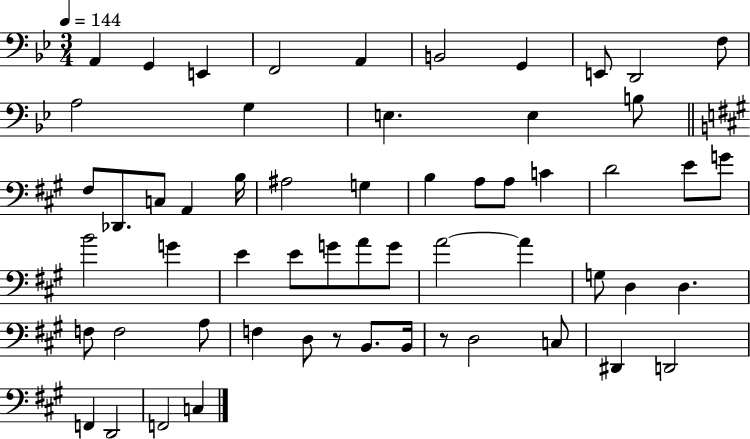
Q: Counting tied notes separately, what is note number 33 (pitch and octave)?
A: E4